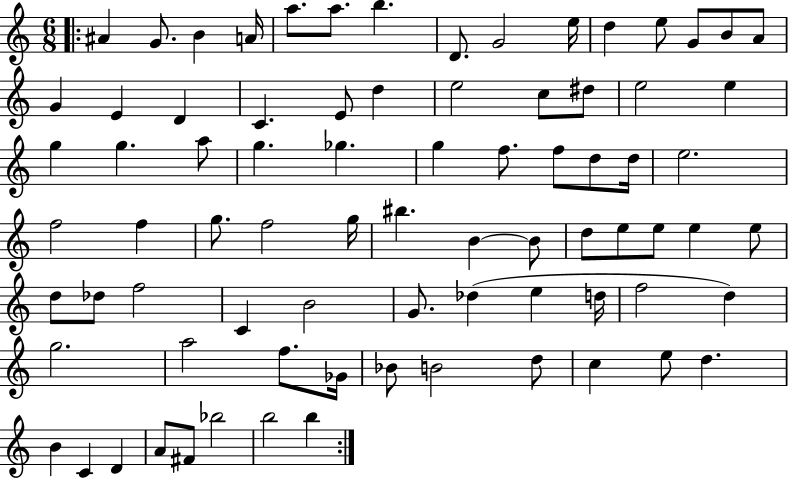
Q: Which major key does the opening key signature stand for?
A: C major